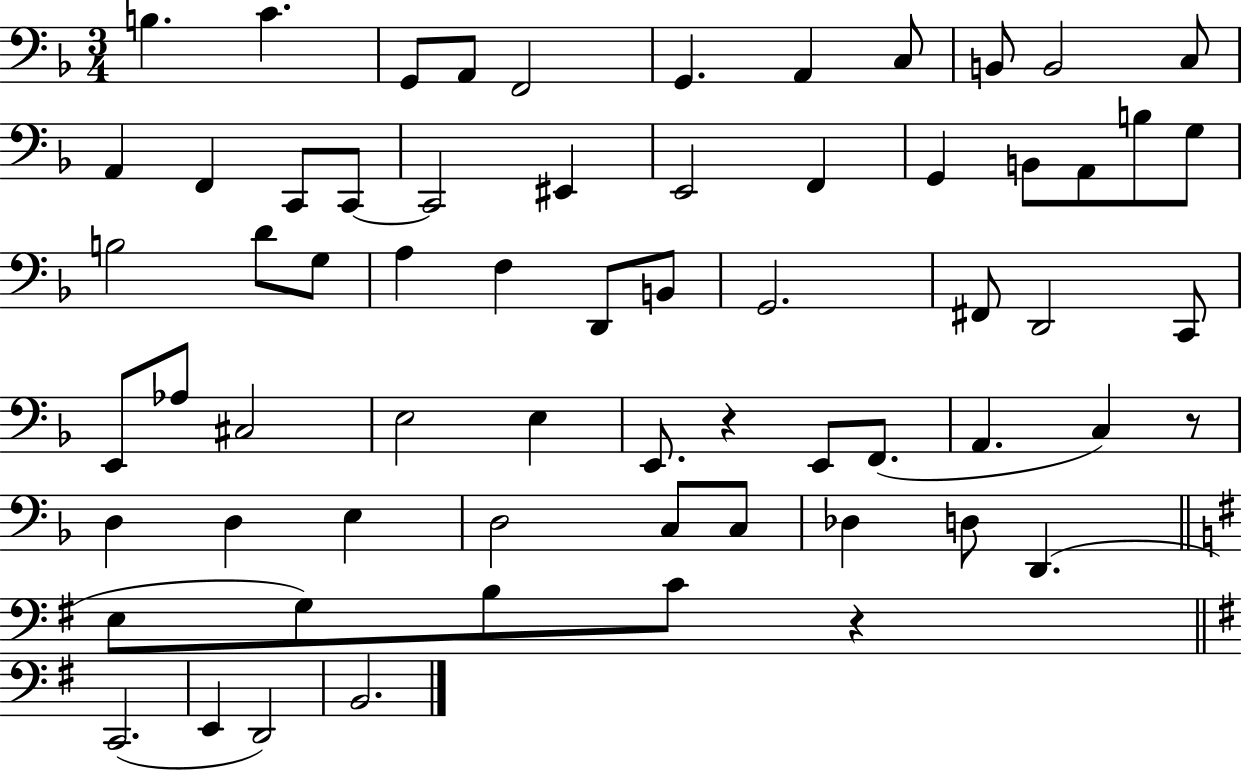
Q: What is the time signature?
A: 3/4